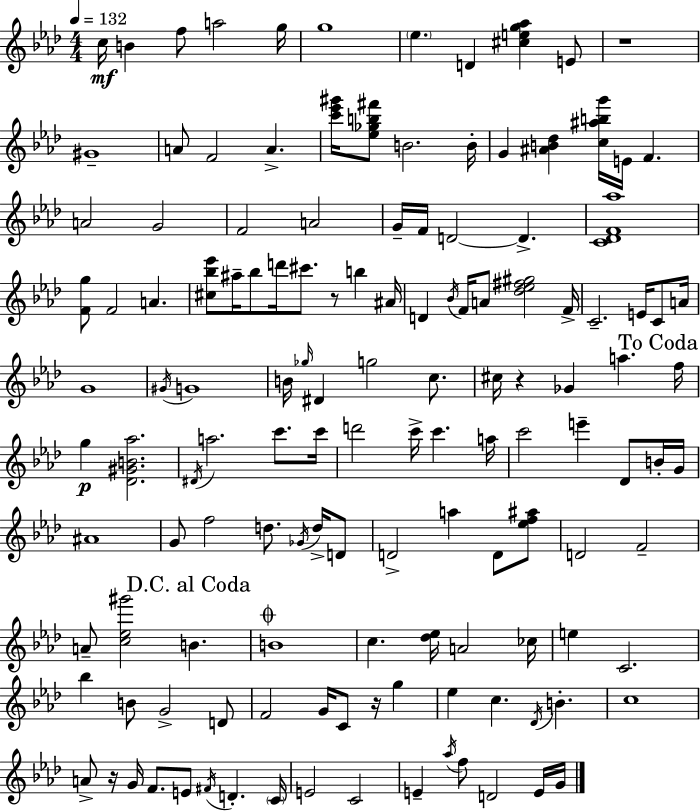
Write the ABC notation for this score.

X:1
T:
M:4/4
L:1/8
Q:1/4=132
K:Ab
!mf!c/2 =B2 f =a4 g/2 | g8 | e3 =D2 [^c=ega]2 =E | z8 |
!tenuto!^G8 | =A F4 !accent!=A3 | [c'e'^g']/2 [e_g=b^f'] =B6 .=B/2 | G2 [^A=Bd]2 [c^a=bg']/2 =E/2 F3 |
=A4 G4 | F4 =A4 | !tenuto!G/2 F/2 =D4- !accent!=D3 | [CDFa]8 |
[Fg] F4 =A3 | [^cbe'] !tenuto!^a/2 b =d'/2 ^c'3/2 z =b2 ^A/2 | =D2 {/B/2} F/2 =A [_de^f^g]4 !accent!=F/2 | !tenuto!C6 =E/2 C =A/2 |
G8 | {/^G/2} =G8 | =B/2 {_g/2} ^D2 =g4 c3/2 | ^c/2 z2 _G2 =a3 f/2 "^To Coda"|
!p!g2 [D^G=Ba]6 | {/^D/2} =a6 c'3/2 c'/2 | =d'4 !accent!c'/2 c'3 =a/2 | c'4 !tenuto!=e'2 D .=B/2 G/2 |
^A8 | G f4 =d3/2 {/_G/2} !accent!=d/2 =D | !accent!=D4 =a2 =D [ef^a] | =D4 !tenuto!F4 |
!tenuto!=A [ce^g']4 =B3 "^D.C. al Coda"| !coda!=B8 | c3 [de]/2 =A4 _c/2 | =e2 C6 |
b2 =B !accent!G4 =D | F4 G/2 C z/2 g2 | e2 c3 {/D/2} .=B3 | c8 |
!accent!=A z/2 G/2 F3/2 =E {/^F/2} .=D3 C/2 | =E4 C4 | !tenuto!=E2 {/a/2} f =D4 =E/2 G/2 |]